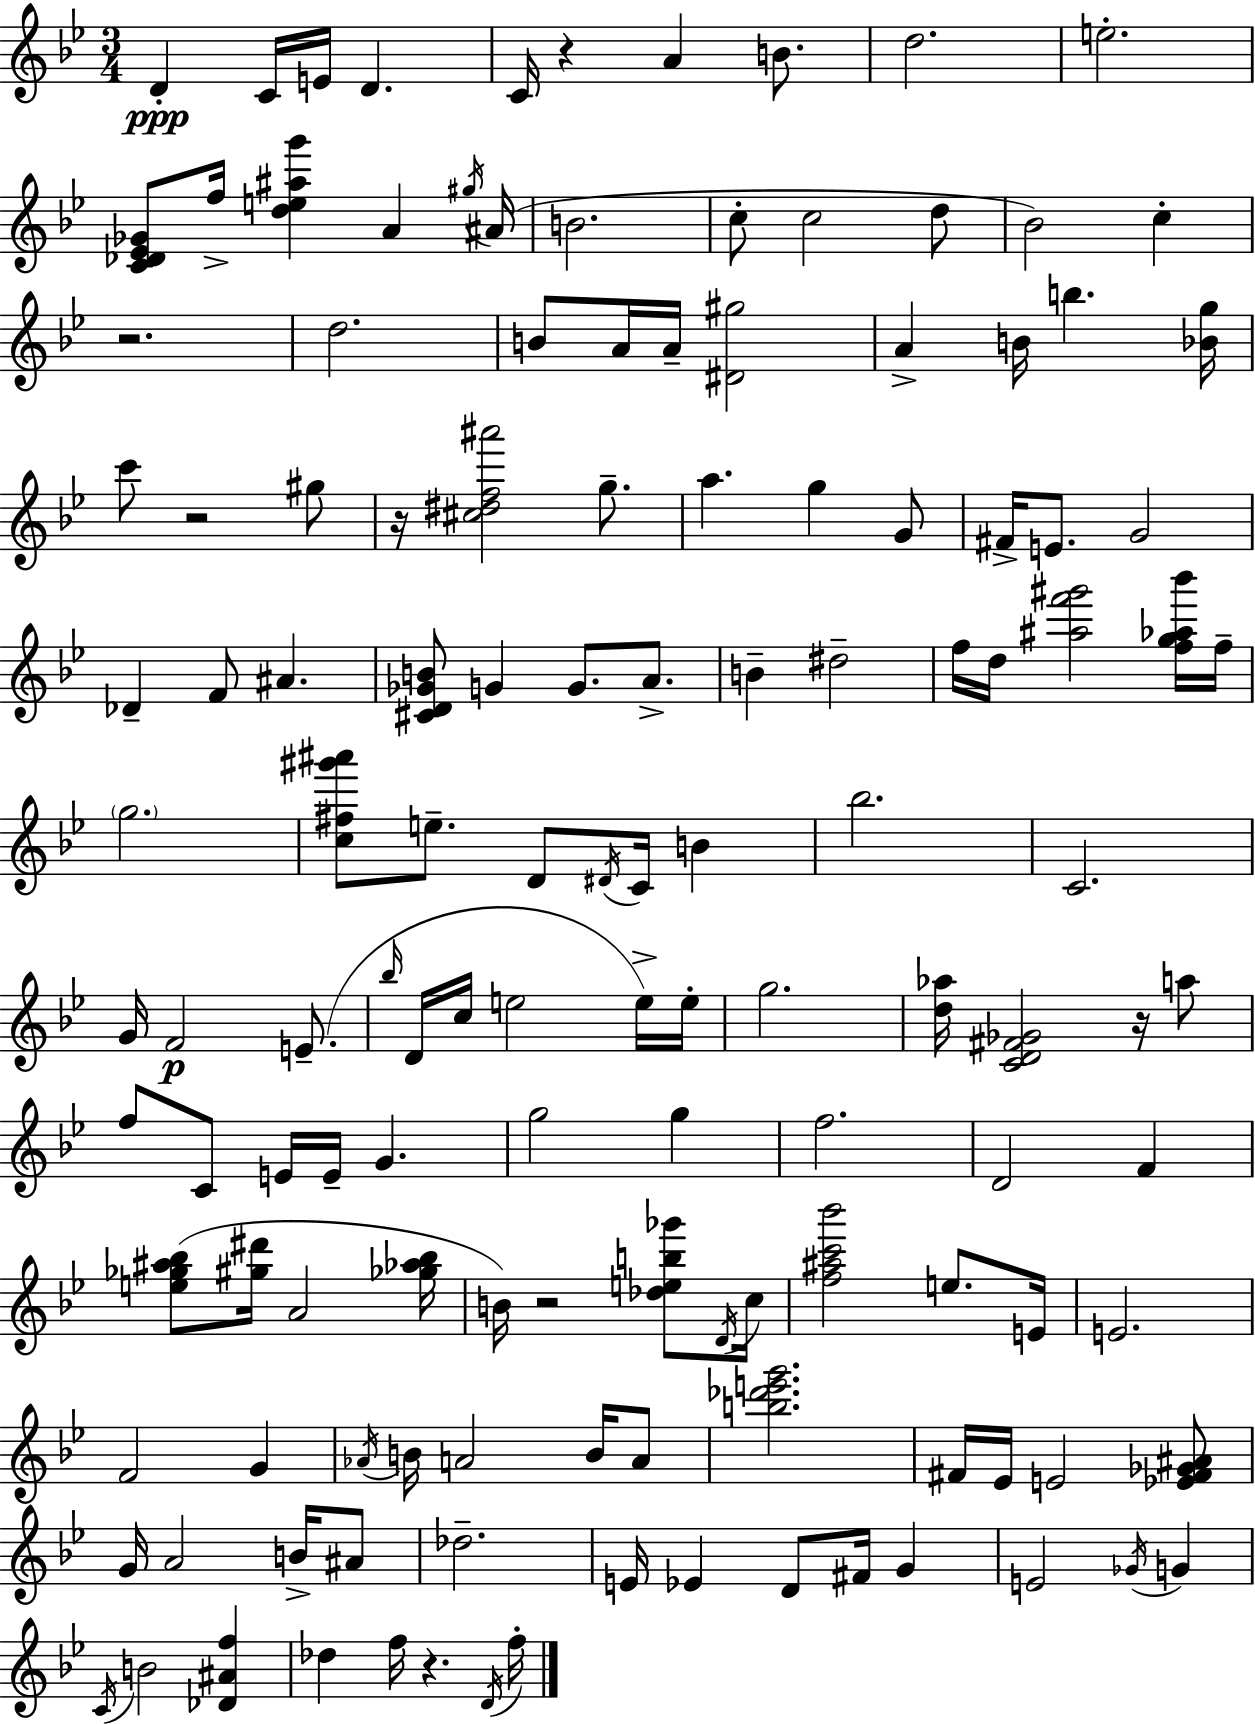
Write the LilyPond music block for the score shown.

{
  \clef treble
  \numericTimeSignature
  \time 3/4
  \key g \minor
  d'4-.\ppp c'16 e'16 d'4. | c'16 r4 a'4 b'8. | d''2. | e''2.-. | \break <c' des' ees' ges'>8 f''16-> <d'' e'' ais'' g'''>4 a'4 \acciaccatura { gis''16 } ais'16( | b'2. | c''8-. c''2 d''8 | bes'2) c''4-. | \break r2. | d''2. | b'8 a'16 a'16-- <dis' gis''>2 | a'4-> b'16 b''4. <bes' g''>16 | \break c'''8 r2 gis''8 | r16 <cis'' dis'' f'' ais'''>2 g''8.-- | a''4. g''4 g'8 | fis'16-> e'8. g'2 | \break des'4-- f'8 ais'4. | <cis' d' ges' b'>8 g'4 g'8. a'8.-> | b'4-- dis''2-- | f''16 d''16 <ais'' f''' gis'''>2 <f'' g'' aes'' bes'''>16 f''16-- | \break \parenthesize g''2. | <c'' fis'' gis''' ais'''>8 e''8.-- d'8 \acciaccatura { dis'16 } c'16 b'4 | bes''2. | c'2. | \break g'16 f'2\p e'8.--( | \grace { bes''16 } d'16 c''16 e''2 e''16->) e''16-. | g''2. | <d'' aes''>16 <c' d' fis' ges'>2 r16 a''8 | \break f''8 c'8 e'16 e'16-- g'4. | g''2 g''4 | f''2. | d'2 f'4 | \break <e'' ges'' ais'' bes''>8( <gis'' dis'''>16 a'2 <ges'' aes'' bes''>16 | b'16) r2 <des'' e'' b'' ges'''>8 \acciaccatura { d'16 } c''16 | <f'' ais'' c''' bes'''>2 e''8. e'16 | e'2. | \break f'2 g'4 | \acciaccatura { aes'16 } b'16 a'2 b'16 a'8 | <b'' des''' e''' g'''>2. | fis'16 ees'16 e'2 <ees' fis' ges' ais'>8 | \break g'16 a'2 b'16-> ais'8 | des''2.-- | e'16 ees'4 d'8 fis'16 g'4 | e'2 \acciaccatura { ges'16 } g'4 | \break \acciaccatura { c'16 } b'2 <des' ais' f''>4 | des''4 f''16 r4. \acciaccatura { d'16 } f''16-. | \bar "|."
}